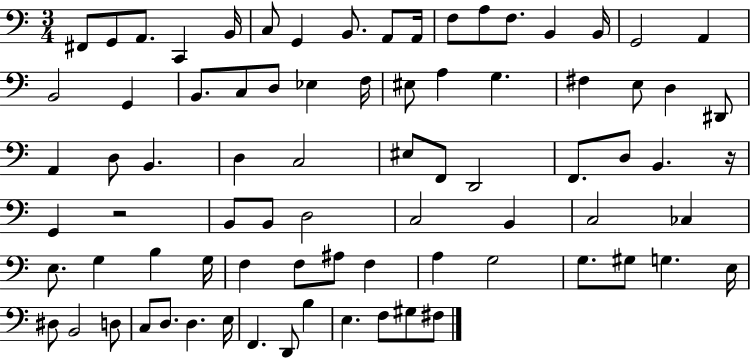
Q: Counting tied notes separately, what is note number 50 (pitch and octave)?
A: Cb3